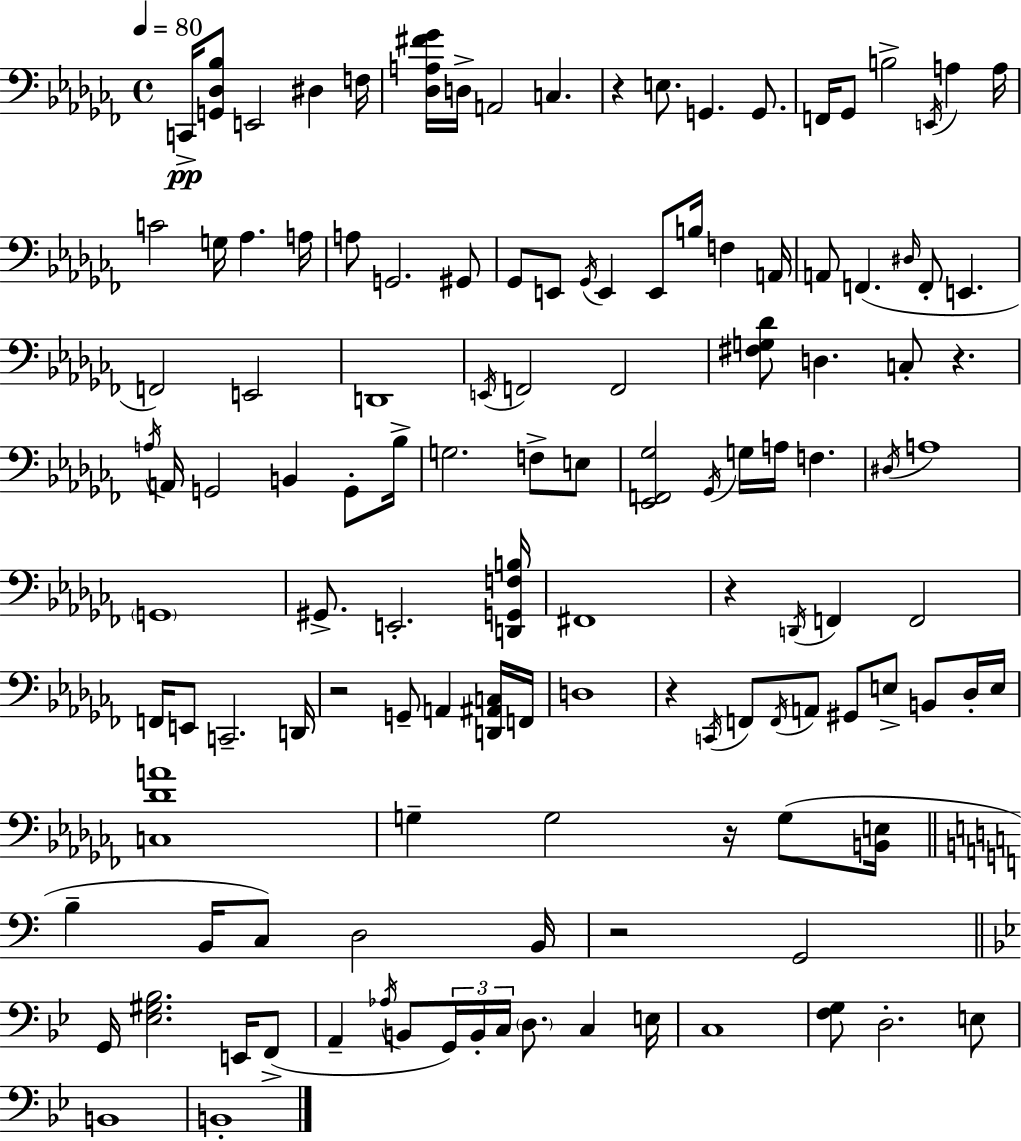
{
  \clef bass
  \time 4/4
  \defaultTimeSignature
  \key aes \minor
  \tempo 4 = 80
  c,16->\pp <g, des bes>8 e,2 dis4 f16 | <des a fis' ges'>16 d16-> a,2 c4. | r4 e8. g,4. g,8. | f,16 ges,8 b2-> \acciaccatura { e,16 } a4 a16 | \break c'2 g16 aes4. a16 | a8 g,2. gis,8 | ges,8 e,8 \acciaccatura { ges,16 } e,4 e,8 b16 f4 a,16 | a,8 f,4.( \grace { dis16 } f,8-. e,4. | \break f,2) e,2 | d,1 | \acciaccatura { e,16 } f,2 f,2 | <fis g des'>8 d4. c8-. r4. | \break \acciaccatura { a16 } a,16 g,2 b,4 g,8-. bes16-> | g2. f8-> e8 | <ees, f, ges>2 \acciaccatura { ges,16 } g16 a16 f4. | \acciaccatura { dis16 } a1 | \break \parenthesize g,1 | gis,8.-> e,2.-. <d, g, f b>16 | fis,1 | r4 \acciaccatura { d,16 } f,4 f,2 | \break f,16 e,8 c,2.-- d,16 | r2 g,8-- a,4 <d, ais, c>16 f,16 | d1 | r4 \acciaccatura { c,16 } f,8 \acciaccatura { f,16 } a,8 gis,8 e8-> b,8 des16-. e16 | \break <c des' a'>1 | g4-- g2 r16 g8( <b, e>16 | \bar "||" \break \key c \major b4-- b,16 c8) d2 b,16 | r2 g,2 | \bar "||" \break \key bes \major g,16 <ees gis bes>2. e,16 f,8->( | a,4-- \acciaccatura { aes16 } b,8 \tuplet 3/2 { g,16) b,16-. c16 } \parenthesize d8. c4 e16 | c1 | <f g>8 d2.-. e8 | \break b,1 | b,1-. | \bar "|."
}